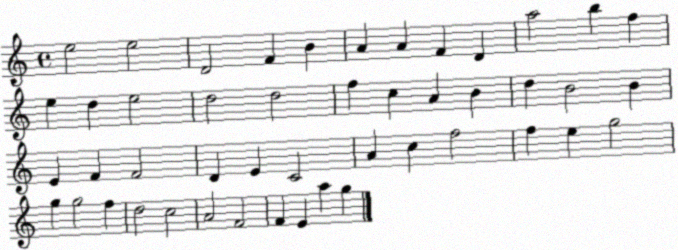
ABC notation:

X:1
T:
M:C
L:1/8
K:C
e4 e4 | D4 F2 B2 | A2 A2 F2 D2 | a4 b2 f2 |
e2 d2 e4 | d4 d4 | f2 c2 A2 B2 | d2 B4 B2 |
E2 F2 F4 | D2 E2 C4 | A2 c2 f4 | f2 e2 g4 |
g2 g4 f2 | d4 c4 | A4 F4 | F2 E2 a2 g2 |]